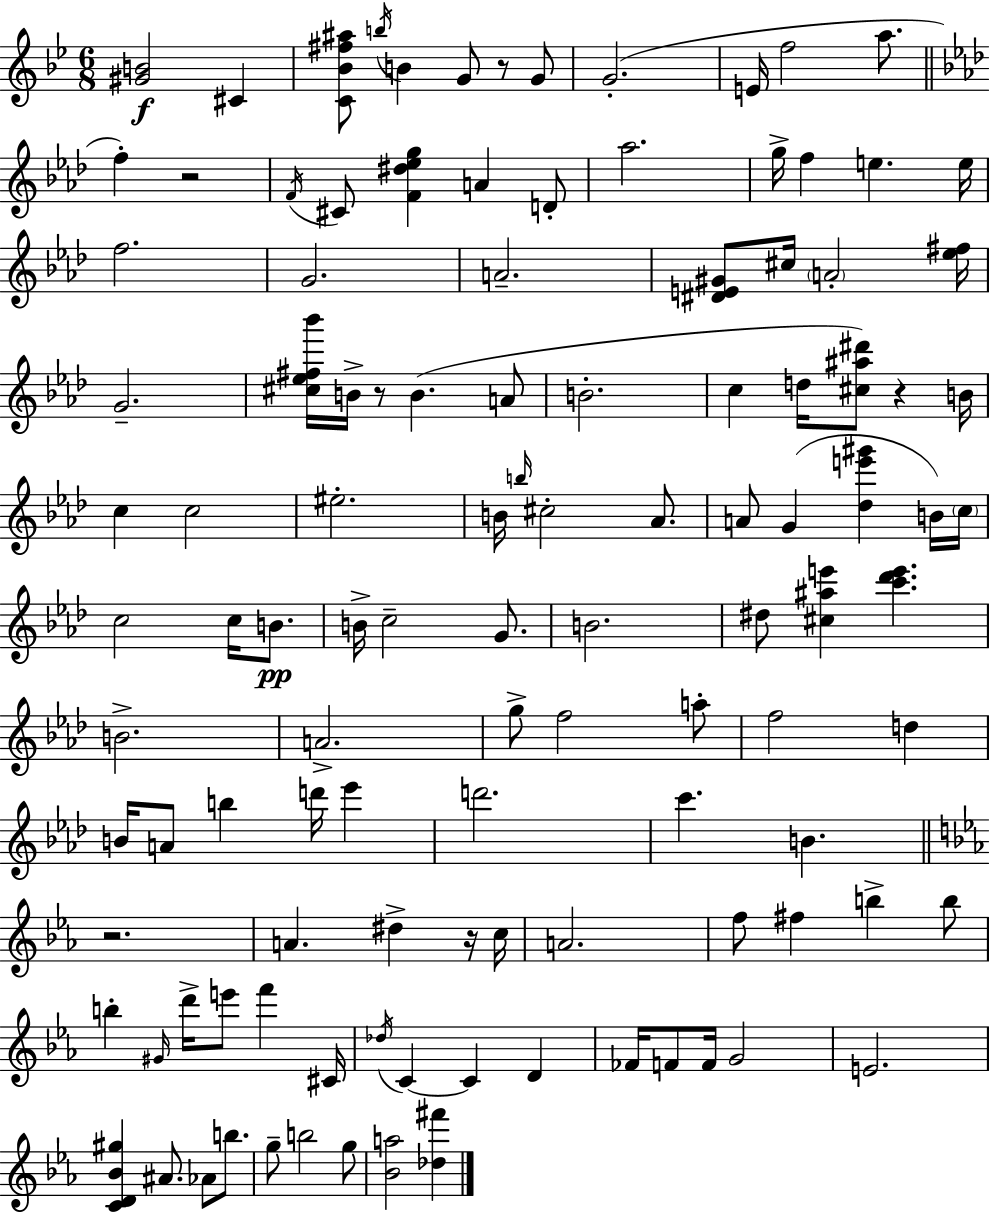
X:1
T:
M:6/8
L:1/8
K:Gm
!f![^G=B]4 ^C2 | [CB^f^a] {/=b/2} =B2 G z G | (.G6 | =E/2 f4 a3/2 ||
K:Ab
.f2) z4 | {/F/2} ^C [F^deg]2 =A2 .=D | a6 | !accent!g/2 f2 =e3 =e/2 |
f6 | G6 | !tenuto!=A6 | [^D=E^G] ^c/2 .=A4 [_e^f]/2 |
!tenuto!G6 | [^ce^fb']/2 !accent!=B/2 z (=B3 =A | .=B6 | c2 =d/2 [^c^a^d']) z2 =B/2 |
c2 c4 | .^e6 | =B/2 {=b/2} .^c4 A3/2 | =A (G2 [d=e'^g']2 =B/2) c/2 |
c4 c/2 !pp!=B3/2 | !accent!=B/2 !tenuto!c4 G3/2 | =B6 | ^d [^c^a=e']2 [=c'_d'=e']3 |
!accent!=B6 | !accent!=A6 | !accent!g f4 .=a | f4 =d2 |
=B/2 =A =b2 =d'/2 e'2 | =d'6 | c'3 =B3 ||
K:Eb
z6 | =A3 !accent!^d2 z/2 c/2 | =A6 | f ^f2 !accent!=b2 =b |
.=b2 {^G/2} !accent!d'/2 =e' f'2 ^C/2 | {/_d/2} C2- C2 =D2 | _F/2 =F =F/2 G4 | =E6 |
[CDB^g]2 ^A3/2 _A =b3/2 | !tenuto!g =b4 g | [B=a]4 [_d^f']2 |]